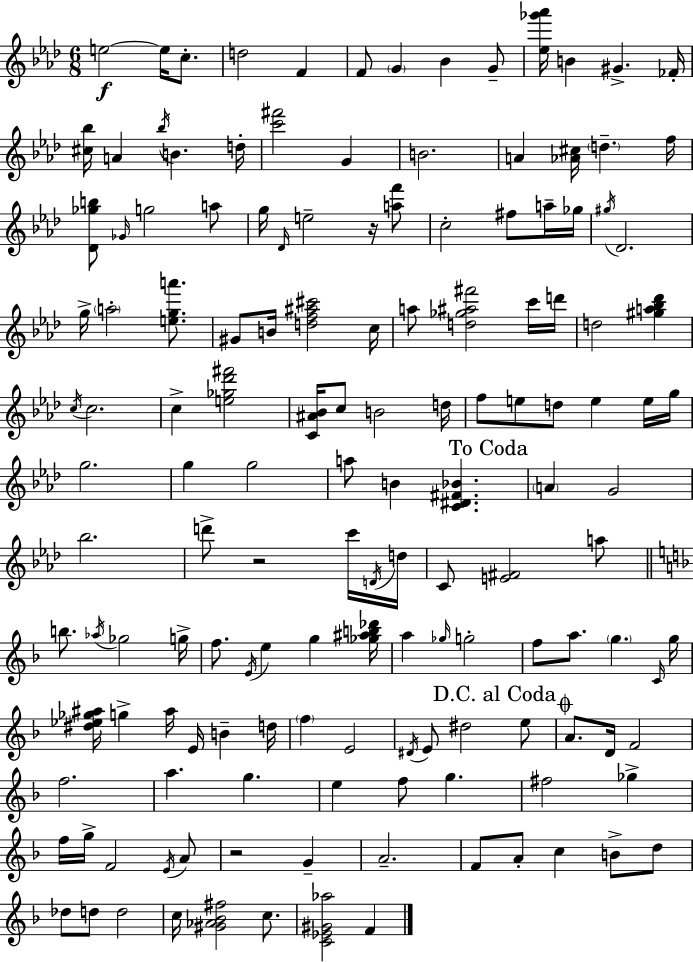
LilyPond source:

{
  \clef treble
  \numericTimeSignature
  \time 6/8
  \key f \minor
  e''2~\f e''16 c''8.-. | d''2 f'4 | f'8 \parenthesize g'4 bes'4 g'8-- | <ees'' ges''' aes'''>16 b'4 gis'4.-> fes'16-. | \break <cis'' bes''>16 a'4 \acciaccatura { bes''16 } b'4. d''16-. | <c''' fis'''>2 g'4 | b'2. | a'4 <aes' cis''>16 \parenthesize d''4.-- f''16 | \break <des' ges'' b''>8 \grace { ges'16 } g''2 a''8 | g''16 \grace { des'16 } e''2-- r16 <a'' f'''>8 | c''2-. fis''8 a''16-- ges''16 | \acciaccatura { gis''16 } des'2. | \break g''16-> \parenthesize a''2-. <e'' g'' a'''>8. | gis'8 b'16 <d'' f'' ais'' cis'''>2 c''16 | a''8 <d'' ges'' ais'' fis'''>2 c'''16 d'''16 | d''2 <gis'' a'' bes'' des'''>4 | \break \acciaccatura { c''16 } c''2. | c''4-> <e'' ges'' des''' fis'''>2 | <c' ais' bes'>16 c''8 b'2 d''16 | f''8 e''8 d''8 e''4 e''16 g''16 | \break g''2. | g''4 g''2 | a''8 b'4 <c' dis' fis' bes'>4. | \once \override Score.RehearsalMark.break-visibility = #begin-of-line-invisible \once \override Score.RehearsalMark.self-alignment-X = #RIGHT \mark "To Coda" \parenthesize a'4 g'2 | \break bes''2. | d'''8-> r2 c'''16 \acciaccatura { d'16 } d''16 | c'8 <e' fis'>2 a''8 | \bar "||" \break \key d \minor b''8. \acciaccatura { aes''16 } ges''2 g''16-> | f''8. \acciaccatura { e'16 } e''4 g''4 <ges'' ais'' b'' des'''>16 | a''4 \grace { ges''16 } g''2-. | f''8 a''8. \parenthesize g''4. \grace { c'16 } g''16 | \break <dis'' ees'' ges'' ais''>16 g''4-> ais''16 e'16 b'4-- d''16 | \parenthesize f''4 e'2 | \acciaccatura { dis'16 } e'8 dis''2 e''8 | \once \override Score.RehearsalMark.break-visibility = #begin-of-line-invisible \once \override Score.RehearsalMark.self-alignment-X = #RIGHT \mark "D.C. al Coda" <>^\markup { \musicglyph "scripts.coda" } a'8. d'16 f'2 | \break f''2. | a''4. g''4. | e''4 f''8 g''4. | fis''2 ges''4-> | \break f''16 g''16-> f'2 \acciaccatura { e'16 } a'8 | r2 g'4-- | a'2.-- | f'8 a'8-. c''4 b'8-> d''8 | \break des''8 d''8 d''2 | c''16 <gis' aes' bes' fis''>2 c''8. | <c' ees' gis' aes''>2 f'4 | \bar "|."
}